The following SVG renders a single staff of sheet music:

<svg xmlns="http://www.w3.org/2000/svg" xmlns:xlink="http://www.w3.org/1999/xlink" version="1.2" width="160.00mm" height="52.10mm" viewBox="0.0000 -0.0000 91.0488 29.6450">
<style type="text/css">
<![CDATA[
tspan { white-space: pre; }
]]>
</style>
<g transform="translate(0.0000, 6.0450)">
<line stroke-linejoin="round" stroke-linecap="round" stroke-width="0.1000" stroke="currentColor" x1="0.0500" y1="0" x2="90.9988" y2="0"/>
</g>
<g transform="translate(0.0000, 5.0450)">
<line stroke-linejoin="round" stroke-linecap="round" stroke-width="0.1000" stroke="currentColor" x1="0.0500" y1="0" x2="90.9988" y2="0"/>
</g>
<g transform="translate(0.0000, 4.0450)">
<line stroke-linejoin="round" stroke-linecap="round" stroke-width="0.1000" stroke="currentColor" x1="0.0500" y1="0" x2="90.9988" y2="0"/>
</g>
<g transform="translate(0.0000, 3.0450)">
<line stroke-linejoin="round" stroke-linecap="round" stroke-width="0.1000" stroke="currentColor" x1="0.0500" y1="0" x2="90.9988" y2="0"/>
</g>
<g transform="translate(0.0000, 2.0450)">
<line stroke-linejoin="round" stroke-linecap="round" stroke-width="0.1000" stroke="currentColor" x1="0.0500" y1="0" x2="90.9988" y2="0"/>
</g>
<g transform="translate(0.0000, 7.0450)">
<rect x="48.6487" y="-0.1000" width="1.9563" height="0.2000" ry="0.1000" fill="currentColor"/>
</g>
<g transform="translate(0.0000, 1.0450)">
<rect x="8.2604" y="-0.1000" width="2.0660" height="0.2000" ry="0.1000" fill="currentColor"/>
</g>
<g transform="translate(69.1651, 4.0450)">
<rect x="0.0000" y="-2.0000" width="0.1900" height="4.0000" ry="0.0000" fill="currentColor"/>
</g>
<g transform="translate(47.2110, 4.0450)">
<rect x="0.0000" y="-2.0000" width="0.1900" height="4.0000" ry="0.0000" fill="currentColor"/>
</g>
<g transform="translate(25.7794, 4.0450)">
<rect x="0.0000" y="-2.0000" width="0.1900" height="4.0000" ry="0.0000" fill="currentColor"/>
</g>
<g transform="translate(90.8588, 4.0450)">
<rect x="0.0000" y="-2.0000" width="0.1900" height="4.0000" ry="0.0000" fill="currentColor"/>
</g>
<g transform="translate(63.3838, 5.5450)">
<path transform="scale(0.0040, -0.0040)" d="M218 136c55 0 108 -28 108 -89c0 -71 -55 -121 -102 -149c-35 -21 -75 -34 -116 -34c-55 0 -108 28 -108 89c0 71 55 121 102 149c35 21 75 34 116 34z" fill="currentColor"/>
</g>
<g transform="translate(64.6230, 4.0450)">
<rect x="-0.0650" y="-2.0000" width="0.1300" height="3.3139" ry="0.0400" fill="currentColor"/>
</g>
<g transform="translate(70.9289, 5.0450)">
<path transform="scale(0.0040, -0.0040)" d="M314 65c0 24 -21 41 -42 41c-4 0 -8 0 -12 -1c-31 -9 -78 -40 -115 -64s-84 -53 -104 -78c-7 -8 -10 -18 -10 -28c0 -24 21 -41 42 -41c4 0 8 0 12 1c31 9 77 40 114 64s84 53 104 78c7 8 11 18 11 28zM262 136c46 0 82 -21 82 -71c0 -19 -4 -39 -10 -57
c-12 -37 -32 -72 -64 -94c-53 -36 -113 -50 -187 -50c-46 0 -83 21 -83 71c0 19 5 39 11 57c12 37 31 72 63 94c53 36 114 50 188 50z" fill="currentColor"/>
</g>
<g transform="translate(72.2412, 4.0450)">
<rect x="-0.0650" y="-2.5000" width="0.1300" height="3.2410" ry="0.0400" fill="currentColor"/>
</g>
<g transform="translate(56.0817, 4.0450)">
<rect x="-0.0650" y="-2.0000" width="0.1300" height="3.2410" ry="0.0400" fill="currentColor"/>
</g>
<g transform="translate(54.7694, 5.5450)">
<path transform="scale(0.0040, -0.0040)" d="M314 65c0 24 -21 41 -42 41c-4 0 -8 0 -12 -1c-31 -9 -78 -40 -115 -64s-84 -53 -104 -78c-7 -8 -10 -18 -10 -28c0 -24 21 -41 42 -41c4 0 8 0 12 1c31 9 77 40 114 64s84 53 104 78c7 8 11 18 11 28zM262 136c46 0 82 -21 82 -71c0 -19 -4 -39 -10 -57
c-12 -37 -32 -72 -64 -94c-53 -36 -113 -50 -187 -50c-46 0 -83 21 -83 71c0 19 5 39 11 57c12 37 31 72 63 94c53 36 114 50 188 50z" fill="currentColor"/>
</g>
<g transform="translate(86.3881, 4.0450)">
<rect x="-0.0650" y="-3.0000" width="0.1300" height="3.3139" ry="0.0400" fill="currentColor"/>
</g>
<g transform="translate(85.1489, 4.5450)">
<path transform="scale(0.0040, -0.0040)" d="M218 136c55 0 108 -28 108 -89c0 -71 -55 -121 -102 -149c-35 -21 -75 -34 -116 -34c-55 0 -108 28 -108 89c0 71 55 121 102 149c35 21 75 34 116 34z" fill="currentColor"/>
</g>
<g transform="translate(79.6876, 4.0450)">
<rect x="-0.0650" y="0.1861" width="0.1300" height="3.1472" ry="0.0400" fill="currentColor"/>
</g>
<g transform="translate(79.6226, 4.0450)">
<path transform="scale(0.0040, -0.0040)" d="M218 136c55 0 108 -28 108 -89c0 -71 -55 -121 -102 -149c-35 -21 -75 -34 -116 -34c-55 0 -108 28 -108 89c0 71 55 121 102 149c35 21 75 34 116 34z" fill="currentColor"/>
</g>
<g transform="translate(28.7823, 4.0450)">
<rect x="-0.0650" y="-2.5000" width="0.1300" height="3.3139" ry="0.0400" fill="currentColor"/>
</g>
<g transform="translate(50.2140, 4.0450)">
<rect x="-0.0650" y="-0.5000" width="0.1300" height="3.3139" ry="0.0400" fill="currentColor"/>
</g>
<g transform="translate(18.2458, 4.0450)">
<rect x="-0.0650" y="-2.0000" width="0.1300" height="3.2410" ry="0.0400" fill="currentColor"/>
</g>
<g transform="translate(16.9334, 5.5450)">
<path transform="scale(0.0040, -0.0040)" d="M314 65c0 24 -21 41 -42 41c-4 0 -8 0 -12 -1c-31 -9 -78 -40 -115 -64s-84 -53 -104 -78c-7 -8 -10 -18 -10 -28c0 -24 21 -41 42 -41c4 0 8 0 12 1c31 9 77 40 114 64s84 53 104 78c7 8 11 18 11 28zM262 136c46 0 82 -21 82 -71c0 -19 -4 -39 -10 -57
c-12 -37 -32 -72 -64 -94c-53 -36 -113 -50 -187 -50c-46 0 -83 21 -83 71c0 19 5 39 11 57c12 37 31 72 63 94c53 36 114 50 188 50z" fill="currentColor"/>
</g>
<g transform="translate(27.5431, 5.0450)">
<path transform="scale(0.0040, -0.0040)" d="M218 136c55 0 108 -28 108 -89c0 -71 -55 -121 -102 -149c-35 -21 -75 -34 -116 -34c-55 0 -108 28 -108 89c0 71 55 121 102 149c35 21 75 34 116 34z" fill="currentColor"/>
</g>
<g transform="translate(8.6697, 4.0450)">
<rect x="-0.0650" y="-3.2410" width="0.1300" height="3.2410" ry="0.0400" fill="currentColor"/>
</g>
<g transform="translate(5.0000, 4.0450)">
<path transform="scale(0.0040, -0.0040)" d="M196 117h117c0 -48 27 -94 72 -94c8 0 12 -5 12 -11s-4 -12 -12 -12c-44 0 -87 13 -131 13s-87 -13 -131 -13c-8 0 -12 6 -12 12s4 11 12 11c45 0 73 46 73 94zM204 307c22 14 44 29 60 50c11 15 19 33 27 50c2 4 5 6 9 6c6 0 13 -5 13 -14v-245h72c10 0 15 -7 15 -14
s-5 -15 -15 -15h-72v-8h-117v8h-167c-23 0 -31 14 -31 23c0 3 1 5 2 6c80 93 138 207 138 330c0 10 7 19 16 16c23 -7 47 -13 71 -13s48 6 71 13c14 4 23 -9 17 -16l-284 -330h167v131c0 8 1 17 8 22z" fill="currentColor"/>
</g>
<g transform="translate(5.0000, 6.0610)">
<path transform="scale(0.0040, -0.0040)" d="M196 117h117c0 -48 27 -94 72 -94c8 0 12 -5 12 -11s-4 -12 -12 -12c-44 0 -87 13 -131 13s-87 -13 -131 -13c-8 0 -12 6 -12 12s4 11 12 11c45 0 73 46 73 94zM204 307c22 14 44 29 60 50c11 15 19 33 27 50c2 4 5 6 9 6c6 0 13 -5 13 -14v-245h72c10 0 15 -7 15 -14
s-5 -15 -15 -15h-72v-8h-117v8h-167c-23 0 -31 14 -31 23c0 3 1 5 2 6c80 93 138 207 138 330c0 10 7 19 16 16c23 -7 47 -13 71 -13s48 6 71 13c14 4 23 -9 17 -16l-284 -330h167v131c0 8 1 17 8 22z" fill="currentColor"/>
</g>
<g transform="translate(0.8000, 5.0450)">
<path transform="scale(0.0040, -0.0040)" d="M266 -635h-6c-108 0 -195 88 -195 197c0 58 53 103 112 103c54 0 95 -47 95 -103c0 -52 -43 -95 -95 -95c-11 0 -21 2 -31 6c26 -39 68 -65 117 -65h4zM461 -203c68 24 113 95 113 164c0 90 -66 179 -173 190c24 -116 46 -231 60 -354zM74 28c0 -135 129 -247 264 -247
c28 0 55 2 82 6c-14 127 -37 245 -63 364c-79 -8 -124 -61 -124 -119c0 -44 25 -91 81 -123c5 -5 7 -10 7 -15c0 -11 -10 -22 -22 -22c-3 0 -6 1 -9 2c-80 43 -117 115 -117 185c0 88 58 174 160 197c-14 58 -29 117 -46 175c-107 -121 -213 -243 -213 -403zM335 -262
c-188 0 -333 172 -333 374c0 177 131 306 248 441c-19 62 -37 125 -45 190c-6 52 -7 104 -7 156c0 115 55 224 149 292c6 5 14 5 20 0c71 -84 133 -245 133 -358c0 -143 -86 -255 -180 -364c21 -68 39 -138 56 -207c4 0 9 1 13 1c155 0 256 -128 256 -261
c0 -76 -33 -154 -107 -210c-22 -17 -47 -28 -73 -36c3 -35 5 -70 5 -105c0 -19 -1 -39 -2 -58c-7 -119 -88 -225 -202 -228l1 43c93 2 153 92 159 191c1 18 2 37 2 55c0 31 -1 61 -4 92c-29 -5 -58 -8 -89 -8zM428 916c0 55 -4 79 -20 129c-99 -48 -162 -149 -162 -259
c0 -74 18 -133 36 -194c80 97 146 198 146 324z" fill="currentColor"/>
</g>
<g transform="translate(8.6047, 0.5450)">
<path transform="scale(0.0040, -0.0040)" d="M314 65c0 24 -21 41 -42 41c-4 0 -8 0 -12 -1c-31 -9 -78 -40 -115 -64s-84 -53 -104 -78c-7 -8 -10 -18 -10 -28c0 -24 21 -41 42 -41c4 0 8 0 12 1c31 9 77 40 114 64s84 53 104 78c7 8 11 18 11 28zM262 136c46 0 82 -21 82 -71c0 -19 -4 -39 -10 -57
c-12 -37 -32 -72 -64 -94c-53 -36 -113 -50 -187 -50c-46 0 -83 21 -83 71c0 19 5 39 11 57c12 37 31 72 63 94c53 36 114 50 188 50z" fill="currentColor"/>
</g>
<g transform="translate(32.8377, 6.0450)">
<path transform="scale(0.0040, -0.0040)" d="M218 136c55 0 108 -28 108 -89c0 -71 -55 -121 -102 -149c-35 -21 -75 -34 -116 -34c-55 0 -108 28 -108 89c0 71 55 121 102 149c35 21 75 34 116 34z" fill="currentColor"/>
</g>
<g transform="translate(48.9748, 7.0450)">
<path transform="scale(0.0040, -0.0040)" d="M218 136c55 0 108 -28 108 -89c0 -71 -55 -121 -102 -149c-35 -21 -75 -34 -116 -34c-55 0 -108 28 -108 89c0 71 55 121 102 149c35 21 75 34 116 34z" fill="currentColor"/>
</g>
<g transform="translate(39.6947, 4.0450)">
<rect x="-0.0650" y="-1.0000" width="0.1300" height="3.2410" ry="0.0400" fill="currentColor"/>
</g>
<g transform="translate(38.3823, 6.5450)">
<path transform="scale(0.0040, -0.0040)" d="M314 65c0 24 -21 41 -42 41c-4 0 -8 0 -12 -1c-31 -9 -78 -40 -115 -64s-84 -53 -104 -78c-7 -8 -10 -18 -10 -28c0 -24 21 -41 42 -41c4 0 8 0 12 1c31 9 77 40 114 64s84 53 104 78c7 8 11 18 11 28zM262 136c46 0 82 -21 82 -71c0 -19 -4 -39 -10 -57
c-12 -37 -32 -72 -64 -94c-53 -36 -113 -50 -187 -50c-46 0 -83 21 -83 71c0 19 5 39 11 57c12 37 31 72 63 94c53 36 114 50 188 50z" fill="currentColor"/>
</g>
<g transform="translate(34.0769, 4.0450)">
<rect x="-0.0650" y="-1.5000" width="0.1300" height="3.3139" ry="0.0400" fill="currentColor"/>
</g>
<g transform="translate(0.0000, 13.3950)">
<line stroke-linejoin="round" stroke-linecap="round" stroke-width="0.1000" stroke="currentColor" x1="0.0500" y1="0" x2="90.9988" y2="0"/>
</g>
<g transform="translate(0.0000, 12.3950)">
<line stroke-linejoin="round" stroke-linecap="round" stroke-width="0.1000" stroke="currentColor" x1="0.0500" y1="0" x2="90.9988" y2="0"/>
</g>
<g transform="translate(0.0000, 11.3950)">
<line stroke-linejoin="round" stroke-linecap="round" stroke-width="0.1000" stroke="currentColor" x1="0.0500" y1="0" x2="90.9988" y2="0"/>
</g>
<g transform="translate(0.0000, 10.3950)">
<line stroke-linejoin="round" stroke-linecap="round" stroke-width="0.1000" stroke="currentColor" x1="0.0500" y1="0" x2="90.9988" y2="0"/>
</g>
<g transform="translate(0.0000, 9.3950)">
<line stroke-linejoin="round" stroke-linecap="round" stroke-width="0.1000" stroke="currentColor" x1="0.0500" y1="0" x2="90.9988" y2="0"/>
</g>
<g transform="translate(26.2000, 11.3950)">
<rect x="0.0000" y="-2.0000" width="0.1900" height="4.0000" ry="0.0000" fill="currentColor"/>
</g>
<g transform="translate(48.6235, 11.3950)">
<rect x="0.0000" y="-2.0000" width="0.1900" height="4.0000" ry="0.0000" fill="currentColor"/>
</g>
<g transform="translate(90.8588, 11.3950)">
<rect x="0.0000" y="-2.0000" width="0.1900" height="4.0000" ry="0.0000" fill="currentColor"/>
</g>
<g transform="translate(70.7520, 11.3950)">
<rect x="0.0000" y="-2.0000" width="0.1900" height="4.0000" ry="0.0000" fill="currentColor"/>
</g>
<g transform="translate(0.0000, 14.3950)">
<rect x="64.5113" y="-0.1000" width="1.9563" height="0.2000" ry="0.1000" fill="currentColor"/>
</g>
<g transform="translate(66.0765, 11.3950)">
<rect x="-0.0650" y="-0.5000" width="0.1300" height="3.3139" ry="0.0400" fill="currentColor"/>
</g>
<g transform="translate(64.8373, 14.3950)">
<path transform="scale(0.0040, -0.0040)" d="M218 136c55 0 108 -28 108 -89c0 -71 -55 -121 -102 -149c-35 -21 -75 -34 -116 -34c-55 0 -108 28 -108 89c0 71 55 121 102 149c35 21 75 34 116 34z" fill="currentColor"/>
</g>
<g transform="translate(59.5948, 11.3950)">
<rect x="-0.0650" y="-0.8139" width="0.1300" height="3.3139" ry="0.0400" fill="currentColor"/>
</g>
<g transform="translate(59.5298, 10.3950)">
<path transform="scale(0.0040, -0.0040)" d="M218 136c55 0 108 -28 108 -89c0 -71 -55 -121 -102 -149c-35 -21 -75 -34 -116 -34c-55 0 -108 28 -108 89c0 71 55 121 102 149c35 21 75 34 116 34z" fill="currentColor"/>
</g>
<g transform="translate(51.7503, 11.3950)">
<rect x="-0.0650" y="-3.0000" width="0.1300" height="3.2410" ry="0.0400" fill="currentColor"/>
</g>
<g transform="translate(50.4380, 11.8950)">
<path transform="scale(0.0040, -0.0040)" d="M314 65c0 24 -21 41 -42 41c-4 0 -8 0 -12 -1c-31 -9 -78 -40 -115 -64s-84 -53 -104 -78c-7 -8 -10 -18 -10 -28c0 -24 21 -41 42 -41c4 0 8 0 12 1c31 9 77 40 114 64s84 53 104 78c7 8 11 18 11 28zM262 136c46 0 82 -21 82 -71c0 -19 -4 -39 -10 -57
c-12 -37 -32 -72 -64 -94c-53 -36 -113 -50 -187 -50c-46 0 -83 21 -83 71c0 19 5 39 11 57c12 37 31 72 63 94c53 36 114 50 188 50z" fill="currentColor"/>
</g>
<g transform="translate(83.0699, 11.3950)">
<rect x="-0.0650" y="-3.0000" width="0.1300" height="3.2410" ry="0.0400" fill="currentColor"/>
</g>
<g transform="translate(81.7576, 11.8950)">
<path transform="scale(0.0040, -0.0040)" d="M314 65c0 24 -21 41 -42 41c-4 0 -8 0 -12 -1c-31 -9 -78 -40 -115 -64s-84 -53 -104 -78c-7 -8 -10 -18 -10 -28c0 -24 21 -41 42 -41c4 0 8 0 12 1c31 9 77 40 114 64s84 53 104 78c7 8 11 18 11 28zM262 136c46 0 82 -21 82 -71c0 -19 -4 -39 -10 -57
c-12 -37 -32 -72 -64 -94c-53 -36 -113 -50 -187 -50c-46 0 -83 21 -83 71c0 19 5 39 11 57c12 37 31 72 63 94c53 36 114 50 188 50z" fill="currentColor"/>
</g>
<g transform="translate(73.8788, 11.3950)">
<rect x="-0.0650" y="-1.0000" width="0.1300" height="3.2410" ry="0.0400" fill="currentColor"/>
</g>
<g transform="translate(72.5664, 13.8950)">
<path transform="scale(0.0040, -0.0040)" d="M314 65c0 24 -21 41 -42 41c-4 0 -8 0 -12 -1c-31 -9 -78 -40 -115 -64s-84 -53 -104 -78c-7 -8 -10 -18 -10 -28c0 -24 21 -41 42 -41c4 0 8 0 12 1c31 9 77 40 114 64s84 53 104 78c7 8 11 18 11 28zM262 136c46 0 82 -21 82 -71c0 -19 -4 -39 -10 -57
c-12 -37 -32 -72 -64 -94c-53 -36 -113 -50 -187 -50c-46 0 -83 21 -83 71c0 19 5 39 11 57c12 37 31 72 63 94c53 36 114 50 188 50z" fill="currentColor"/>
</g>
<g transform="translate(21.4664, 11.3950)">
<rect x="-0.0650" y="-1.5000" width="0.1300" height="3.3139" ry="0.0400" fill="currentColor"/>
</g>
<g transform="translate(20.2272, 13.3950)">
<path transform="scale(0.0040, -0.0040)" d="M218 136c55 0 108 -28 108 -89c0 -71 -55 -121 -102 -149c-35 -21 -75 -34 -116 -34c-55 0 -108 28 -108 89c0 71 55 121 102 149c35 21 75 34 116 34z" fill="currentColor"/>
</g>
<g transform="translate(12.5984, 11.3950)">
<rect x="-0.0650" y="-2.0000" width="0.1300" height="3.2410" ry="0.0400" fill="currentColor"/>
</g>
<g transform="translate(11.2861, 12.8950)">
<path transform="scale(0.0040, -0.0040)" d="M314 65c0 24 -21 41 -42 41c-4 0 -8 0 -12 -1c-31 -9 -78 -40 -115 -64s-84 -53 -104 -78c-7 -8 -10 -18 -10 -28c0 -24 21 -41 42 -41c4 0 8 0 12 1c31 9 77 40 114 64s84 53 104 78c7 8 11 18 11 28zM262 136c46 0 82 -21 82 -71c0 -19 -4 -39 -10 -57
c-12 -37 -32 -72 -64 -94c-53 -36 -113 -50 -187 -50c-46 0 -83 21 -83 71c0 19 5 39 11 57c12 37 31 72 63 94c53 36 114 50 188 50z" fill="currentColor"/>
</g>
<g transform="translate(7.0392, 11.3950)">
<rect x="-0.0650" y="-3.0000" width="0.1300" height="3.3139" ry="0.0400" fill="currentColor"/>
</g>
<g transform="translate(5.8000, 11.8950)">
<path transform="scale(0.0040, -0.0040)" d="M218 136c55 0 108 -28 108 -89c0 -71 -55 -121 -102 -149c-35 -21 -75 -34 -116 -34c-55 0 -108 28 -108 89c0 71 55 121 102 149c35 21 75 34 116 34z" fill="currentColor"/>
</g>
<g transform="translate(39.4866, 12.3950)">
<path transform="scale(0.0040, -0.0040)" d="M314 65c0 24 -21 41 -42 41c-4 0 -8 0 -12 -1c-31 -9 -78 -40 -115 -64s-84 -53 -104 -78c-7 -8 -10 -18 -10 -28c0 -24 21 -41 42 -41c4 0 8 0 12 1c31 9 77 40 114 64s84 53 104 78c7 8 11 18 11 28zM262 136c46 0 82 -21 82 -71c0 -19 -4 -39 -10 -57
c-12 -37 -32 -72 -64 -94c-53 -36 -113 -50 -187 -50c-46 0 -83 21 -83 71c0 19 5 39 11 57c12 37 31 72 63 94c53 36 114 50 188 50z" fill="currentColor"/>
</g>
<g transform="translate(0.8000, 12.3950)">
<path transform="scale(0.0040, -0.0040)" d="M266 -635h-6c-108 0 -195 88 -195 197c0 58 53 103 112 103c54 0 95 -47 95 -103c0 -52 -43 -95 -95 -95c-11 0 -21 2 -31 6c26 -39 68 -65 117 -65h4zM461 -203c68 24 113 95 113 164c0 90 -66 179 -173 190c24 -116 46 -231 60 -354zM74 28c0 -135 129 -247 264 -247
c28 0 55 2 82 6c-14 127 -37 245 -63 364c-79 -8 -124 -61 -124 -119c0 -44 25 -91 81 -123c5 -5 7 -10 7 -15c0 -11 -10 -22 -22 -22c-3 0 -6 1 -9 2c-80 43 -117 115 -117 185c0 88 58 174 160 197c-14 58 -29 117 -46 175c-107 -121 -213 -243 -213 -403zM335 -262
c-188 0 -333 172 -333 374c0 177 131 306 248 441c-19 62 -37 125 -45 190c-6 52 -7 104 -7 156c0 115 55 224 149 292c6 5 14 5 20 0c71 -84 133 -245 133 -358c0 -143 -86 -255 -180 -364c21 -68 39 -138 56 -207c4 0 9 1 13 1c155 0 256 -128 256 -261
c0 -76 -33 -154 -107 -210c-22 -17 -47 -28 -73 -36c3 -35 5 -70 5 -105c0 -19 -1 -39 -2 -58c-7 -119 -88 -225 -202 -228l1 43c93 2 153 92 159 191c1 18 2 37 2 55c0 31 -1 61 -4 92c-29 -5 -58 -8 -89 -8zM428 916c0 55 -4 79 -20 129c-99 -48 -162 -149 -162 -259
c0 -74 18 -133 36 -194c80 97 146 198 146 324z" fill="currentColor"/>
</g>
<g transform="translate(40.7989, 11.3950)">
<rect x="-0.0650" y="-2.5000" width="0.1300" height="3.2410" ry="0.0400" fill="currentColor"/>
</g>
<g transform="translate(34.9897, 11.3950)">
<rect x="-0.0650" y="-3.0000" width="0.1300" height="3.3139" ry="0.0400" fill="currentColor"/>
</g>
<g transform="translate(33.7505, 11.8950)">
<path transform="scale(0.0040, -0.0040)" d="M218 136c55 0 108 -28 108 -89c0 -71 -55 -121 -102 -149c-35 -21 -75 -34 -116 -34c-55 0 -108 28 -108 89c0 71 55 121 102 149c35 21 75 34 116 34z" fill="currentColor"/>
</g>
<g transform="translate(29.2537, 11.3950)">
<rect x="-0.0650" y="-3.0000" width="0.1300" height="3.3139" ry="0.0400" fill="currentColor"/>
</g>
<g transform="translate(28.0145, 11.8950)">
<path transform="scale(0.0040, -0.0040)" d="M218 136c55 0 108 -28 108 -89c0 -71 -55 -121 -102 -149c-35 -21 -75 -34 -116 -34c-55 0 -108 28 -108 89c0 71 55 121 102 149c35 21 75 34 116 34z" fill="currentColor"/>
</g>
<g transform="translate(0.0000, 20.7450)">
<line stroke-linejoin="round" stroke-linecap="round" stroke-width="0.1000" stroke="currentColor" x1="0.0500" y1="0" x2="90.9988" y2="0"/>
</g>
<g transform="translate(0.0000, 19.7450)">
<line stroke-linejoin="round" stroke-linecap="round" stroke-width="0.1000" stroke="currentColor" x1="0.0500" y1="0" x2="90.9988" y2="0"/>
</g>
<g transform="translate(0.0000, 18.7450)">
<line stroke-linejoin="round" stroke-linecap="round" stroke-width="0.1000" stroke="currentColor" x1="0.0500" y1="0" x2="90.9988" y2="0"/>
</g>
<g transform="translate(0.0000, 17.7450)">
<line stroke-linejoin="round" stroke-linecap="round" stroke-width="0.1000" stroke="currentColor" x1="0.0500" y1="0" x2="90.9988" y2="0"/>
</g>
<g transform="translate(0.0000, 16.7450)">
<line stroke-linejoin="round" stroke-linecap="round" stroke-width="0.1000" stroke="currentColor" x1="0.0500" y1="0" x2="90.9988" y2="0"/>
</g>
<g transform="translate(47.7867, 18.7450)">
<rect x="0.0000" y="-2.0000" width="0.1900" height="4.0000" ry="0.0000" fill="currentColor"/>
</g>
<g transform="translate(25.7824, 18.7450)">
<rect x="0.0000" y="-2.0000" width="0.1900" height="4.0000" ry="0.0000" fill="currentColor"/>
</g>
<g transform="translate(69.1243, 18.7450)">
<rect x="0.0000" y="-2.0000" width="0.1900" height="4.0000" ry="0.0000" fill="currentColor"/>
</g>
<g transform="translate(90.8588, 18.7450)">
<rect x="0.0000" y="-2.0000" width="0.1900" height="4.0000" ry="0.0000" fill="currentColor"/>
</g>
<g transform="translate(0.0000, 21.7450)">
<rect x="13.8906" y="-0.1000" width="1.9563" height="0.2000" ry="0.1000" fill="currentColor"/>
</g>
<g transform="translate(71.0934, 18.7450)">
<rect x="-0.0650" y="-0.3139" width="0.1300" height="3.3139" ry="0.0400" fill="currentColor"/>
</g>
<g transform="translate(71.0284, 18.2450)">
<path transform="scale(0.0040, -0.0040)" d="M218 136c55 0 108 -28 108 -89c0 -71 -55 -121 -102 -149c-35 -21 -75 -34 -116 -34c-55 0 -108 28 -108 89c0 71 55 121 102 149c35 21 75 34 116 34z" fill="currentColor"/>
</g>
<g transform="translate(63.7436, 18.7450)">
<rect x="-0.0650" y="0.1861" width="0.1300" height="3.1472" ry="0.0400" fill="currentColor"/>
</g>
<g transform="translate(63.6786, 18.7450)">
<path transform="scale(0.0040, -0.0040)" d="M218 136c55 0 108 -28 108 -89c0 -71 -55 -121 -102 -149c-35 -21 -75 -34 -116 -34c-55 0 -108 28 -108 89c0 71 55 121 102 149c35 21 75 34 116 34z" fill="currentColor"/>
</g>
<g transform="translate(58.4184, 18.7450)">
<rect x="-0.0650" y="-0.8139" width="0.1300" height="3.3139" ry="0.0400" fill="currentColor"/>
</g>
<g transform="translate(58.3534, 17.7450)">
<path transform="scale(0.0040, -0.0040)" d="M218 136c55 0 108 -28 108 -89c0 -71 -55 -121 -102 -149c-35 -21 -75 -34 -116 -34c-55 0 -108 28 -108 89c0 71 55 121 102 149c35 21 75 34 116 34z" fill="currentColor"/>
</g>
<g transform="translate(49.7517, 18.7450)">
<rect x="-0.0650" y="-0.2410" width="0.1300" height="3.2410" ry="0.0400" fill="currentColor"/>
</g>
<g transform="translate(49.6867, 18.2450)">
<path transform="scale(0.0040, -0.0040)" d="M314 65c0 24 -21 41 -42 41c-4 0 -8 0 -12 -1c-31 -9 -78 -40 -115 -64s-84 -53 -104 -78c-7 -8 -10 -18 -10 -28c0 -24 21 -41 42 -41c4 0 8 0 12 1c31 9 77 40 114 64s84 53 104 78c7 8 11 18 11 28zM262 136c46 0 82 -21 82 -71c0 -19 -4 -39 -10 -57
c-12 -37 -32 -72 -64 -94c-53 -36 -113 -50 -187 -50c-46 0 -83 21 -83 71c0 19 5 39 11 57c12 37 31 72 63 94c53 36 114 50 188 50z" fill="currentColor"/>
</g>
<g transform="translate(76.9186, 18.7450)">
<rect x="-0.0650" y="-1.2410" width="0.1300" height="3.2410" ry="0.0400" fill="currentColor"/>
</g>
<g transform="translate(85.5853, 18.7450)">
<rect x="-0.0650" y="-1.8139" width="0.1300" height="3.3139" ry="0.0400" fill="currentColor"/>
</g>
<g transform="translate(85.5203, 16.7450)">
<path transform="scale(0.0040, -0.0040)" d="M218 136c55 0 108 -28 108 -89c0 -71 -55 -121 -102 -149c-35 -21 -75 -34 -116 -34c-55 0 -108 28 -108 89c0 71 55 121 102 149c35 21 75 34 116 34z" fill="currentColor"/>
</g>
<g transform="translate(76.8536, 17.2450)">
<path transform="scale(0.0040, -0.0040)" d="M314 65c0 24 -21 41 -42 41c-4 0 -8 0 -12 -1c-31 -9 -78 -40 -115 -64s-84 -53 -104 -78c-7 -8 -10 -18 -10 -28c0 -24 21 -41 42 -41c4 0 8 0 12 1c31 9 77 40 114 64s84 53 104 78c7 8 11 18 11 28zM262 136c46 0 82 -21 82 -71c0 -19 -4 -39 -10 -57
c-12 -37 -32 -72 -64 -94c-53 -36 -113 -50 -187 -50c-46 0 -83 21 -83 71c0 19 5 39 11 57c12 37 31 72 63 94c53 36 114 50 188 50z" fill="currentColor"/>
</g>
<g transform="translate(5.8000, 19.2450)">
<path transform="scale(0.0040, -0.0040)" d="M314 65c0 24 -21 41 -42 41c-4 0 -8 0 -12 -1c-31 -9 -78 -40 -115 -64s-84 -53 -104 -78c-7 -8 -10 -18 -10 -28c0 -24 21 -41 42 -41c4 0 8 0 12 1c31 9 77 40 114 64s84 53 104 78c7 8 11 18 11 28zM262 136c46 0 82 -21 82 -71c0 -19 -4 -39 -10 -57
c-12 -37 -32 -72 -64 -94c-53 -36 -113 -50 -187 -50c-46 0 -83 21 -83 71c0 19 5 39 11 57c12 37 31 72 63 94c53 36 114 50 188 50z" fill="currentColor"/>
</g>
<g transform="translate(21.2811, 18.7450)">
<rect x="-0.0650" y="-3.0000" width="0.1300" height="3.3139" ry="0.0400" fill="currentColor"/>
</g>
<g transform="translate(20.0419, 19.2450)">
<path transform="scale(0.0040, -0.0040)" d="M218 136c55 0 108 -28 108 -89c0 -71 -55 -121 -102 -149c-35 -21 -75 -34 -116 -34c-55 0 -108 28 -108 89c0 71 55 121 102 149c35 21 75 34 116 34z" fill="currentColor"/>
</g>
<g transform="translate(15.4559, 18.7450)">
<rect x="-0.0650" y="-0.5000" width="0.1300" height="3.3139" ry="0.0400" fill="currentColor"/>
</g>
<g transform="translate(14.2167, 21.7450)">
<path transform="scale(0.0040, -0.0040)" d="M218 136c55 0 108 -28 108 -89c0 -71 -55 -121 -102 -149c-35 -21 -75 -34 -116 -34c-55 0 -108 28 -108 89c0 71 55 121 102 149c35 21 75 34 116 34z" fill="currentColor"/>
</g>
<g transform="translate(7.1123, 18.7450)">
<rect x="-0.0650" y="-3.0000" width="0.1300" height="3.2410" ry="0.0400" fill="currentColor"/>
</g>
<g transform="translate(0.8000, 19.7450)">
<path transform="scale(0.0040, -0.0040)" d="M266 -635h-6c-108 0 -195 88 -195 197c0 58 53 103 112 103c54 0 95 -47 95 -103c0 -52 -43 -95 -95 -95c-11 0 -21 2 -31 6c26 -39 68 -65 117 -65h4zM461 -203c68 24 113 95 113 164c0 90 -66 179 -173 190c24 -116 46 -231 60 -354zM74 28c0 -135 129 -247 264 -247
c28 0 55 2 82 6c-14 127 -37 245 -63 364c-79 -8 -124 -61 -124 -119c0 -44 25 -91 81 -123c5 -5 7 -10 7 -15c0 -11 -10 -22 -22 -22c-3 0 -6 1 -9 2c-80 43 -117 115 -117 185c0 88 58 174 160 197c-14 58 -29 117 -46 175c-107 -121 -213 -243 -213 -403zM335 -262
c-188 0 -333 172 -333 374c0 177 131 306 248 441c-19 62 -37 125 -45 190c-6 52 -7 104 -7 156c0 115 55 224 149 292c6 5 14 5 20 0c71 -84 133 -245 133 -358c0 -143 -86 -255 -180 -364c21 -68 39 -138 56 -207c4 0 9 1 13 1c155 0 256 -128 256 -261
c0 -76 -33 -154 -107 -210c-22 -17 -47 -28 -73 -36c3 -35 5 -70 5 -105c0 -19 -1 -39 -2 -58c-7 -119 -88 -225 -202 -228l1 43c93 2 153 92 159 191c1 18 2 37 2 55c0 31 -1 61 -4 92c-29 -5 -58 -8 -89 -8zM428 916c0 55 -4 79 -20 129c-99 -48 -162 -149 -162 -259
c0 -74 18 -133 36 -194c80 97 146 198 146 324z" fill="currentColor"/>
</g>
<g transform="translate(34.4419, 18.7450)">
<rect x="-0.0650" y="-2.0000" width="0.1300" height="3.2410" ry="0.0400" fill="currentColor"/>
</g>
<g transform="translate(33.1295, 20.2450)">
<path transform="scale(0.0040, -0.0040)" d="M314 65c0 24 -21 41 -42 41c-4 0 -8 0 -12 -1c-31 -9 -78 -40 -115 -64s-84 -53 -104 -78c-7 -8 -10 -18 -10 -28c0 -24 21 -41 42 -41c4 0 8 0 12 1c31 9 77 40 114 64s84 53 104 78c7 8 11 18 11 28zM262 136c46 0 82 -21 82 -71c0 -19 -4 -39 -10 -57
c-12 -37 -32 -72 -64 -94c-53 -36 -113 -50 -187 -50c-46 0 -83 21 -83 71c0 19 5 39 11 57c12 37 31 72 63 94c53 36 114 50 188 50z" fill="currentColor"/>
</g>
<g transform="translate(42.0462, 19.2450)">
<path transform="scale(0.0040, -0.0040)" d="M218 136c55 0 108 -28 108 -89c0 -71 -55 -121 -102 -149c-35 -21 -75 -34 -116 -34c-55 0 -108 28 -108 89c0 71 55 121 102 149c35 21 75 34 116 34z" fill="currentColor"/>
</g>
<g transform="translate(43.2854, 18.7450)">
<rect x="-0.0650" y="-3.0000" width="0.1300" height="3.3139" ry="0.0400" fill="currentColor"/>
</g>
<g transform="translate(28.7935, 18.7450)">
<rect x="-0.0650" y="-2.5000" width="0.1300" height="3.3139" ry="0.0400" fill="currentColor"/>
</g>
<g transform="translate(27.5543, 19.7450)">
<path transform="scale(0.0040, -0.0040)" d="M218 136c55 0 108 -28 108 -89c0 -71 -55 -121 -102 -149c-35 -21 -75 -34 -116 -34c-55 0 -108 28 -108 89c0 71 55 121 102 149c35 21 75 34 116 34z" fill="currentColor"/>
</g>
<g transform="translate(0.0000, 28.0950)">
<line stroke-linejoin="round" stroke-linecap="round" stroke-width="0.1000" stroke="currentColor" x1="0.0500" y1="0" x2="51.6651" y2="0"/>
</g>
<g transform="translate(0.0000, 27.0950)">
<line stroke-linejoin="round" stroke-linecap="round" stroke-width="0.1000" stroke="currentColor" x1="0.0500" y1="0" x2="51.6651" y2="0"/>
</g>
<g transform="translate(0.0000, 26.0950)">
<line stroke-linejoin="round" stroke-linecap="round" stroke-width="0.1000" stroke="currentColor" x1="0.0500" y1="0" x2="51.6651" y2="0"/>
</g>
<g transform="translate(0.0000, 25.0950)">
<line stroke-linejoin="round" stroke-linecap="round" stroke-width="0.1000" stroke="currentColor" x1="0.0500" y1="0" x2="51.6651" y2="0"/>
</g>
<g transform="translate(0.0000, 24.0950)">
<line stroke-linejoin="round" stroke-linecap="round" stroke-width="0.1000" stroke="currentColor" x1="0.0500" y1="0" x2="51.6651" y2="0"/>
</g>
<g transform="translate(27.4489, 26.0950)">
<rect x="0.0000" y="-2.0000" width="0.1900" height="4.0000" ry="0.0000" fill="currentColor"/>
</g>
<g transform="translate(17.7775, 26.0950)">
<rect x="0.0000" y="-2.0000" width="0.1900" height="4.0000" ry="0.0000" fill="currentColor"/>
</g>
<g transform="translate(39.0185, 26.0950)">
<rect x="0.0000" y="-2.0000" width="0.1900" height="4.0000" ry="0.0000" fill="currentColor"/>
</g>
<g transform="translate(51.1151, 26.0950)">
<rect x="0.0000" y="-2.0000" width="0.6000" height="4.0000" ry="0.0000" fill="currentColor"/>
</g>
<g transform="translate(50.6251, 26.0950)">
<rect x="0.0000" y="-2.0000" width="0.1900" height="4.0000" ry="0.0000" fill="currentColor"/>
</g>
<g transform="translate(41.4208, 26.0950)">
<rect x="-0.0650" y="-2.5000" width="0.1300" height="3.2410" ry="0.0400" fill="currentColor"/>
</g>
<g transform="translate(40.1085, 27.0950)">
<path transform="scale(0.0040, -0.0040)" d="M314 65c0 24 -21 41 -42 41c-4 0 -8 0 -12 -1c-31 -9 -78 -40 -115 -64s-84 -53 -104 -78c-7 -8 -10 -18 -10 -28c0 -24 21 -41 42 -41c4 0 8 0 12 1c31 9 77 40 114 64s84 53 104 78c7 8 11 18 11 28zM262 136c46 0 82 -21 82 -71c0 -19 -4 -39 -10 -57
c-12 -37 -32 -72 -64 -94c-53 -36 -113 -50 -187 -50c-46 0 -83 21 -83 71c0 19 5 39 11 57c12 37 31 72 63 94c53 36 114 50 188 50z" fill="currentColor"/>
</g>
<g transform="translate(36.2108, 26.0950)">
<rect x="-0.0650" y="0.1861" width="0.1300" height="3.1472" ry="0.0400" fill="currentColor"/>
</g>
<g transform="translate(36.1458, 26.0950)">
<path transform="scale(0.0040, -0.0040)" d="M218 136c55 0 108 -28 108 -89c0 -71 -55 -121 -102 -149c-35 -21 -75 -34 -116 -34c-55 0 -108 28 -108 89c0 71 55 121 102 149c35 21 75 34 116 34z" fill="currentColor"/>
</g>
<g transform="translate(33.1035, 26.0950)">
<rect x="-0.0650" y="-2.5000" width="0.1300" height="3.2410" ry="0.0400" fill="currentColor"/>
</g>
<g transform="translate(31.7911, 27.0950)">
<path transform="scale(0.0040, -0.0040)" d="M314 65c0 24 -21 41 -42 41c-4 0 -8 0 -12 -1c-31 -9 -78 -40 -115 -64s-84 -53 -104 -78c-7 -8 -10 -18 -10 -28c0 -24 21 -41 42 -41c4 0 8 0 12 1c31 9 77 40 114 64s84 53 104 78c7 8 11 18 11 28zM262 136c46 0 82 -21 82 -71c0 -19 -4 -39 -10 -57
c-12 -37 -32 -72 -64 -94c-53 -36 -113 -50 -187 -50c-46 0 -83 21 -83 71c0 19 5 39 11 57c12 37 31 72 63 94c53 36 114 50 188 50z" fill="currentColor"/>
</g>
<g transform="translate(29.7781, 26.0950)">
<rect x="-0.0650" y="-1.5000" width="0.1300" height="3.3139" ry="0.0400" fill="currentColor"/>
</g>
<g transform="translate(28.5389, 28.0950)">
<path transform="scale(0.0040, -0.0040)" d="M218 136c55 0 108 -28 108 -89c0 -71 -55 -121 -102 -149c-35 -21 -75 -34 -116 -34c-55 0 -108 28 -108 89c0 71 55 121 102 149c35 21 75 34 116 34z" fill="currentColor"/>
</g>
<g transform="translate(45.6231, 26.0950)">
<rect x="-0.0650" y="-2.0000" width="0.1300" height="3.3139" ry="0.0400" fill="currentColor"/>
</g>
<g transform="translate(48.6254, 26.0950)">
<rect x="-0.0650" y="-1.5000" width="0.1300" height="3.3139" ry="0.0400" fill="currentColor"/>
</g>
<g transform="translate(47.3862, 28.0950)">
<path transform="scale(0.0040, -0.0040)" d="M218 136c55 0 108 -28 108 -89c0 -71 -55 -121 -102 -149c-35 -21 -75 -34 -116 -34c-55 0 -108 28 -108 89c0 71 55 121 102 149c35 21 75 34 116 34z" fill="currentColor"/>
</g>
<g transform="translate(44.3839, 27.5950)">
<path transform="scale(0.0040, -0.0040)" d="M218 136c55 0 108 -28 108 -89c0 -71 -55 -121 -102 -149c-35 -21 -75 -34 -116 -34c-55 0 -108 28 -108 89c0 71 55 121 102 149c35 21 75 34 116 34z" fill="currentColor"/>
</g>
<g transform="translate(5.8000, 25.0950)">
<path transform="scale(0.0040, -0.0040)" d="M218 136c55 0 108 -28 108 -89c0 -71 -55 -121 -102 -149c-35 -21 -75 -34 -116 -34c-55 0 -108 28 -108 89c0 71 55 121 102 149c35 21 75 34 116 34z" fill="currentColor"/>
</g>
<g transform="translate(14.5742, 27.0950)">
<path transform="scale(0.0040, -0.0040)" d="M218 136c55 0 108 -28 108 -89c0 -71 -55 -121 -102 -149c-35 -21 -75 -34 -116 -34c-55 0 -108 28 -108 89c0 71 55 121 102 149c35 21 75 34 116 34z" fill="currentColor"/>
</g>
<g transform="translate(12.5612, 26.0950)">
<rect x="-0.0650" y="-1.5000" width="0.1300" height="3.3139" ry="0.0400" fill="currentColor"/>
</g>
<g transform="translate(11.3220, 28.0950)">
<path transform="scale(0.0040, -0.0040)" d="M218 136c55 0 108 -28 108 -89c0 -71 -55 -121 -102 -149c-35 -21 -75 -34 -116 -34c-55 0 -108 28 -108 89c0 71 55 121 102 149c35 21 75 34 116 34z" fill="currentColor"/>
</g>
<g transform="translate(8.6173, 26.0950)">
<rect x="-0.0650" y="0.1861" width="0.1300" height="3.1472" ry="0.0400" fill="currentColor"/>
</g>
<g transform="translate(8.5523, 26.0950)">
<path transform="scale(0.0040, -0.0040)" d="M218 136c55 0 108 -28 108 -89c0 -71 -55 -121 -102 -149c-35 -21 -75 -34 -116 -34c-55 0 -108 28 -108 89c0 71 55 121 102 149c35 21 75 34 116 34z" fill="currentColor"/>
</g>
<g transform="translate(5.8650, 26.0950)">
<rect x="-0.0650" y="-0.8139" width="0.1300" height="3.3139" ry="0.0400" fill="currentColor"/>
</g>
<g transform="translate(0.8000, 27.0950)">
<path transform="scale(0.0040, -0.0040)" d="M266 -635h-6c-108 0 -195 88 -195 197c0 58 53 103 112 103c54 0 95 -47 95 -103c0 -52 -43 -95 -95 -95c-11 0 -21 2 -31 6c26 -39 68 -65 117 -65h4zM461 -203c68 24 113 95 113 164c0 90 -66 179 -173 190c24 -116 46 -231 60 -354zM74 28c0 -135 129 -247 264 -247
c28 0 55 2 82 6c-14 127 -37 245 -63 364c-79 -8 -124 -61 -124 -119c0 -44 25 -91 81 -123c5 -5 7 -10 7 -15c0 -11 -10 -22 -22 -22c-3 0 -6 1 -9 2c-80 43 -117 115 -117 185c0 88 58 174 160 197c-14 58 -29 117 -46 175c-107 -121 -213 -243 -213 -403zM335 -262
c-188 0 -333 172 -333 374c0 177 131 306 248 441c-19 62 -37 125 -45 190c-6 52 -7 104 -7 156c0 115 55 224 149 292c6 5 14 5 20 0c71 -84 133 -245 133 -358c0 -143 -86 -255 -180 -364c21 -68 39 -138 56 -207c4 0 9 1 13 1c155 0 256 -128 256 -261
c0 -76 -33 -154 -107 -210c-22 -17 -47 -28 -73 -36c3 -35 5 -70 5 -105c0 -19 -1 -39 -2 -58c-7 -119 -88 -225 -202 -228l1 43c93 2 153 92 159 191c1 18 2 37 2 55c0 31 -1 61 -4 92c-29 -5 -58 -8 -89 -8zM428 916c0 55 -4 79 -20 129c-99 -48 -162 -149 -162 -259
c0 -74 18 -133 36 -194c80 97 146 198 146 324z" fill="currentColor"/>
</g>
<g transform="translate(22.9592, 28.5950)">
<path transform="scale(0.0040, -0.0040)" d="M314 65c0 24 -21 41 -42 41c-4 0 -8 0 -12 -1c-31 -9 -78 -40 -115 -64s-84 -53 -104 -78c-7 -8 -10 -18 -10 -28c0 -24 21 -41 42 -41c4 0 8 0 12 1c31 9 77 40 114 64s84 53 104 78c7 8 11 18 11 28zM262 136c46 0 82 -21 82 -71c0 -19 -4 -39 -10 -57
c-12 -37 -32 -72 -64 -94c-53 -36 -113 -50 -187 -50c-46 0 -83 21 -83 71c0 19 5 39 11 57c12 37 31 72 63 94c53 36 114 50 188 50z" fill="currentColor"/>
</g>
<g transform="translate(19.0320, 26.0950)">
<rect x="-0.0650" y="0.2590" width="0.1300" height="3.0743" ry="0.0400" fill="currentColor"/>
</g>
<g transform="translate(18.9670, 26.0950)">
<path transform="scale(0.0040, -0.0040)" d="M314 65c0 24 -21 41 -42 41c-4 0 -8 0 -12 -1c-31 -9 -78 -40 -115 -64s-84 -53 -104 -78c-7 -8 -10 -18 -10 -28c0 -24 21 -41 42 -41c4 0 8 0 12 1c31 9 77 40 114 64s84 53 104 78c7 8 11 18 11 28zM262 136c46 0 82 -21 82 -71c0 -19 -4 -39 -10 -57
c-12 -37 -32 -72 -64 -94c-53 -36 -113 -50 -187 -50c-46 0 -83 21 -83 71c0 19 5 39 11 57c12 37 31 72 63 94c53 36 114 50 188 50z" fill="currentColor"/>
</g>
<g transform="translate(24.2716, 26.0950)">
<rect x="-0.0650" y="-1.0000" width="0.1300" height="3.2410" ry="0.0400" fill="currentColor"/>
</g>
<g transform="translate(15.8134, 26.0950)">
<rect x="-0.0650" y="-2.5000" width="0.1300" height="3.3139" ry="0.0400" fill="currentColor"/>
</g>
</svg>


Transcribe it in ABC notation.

X:1
T:
M:4/4
L:1/8
K:C
b4 F4 | G2 E2 D4 | C2 F4 F2 | G4 B2 A2 |
A2 F4 E2 | A2 A2 G4 | A4 d2 C2 | D4 A4 |
A4 C2 A2 | G2 F4 A2 | c4 d2 B2 | c2 e4 f2 |
d2 B2 E2 G2 | B4 D4 | E2 G4 B2 | G4 F2 E2 |]